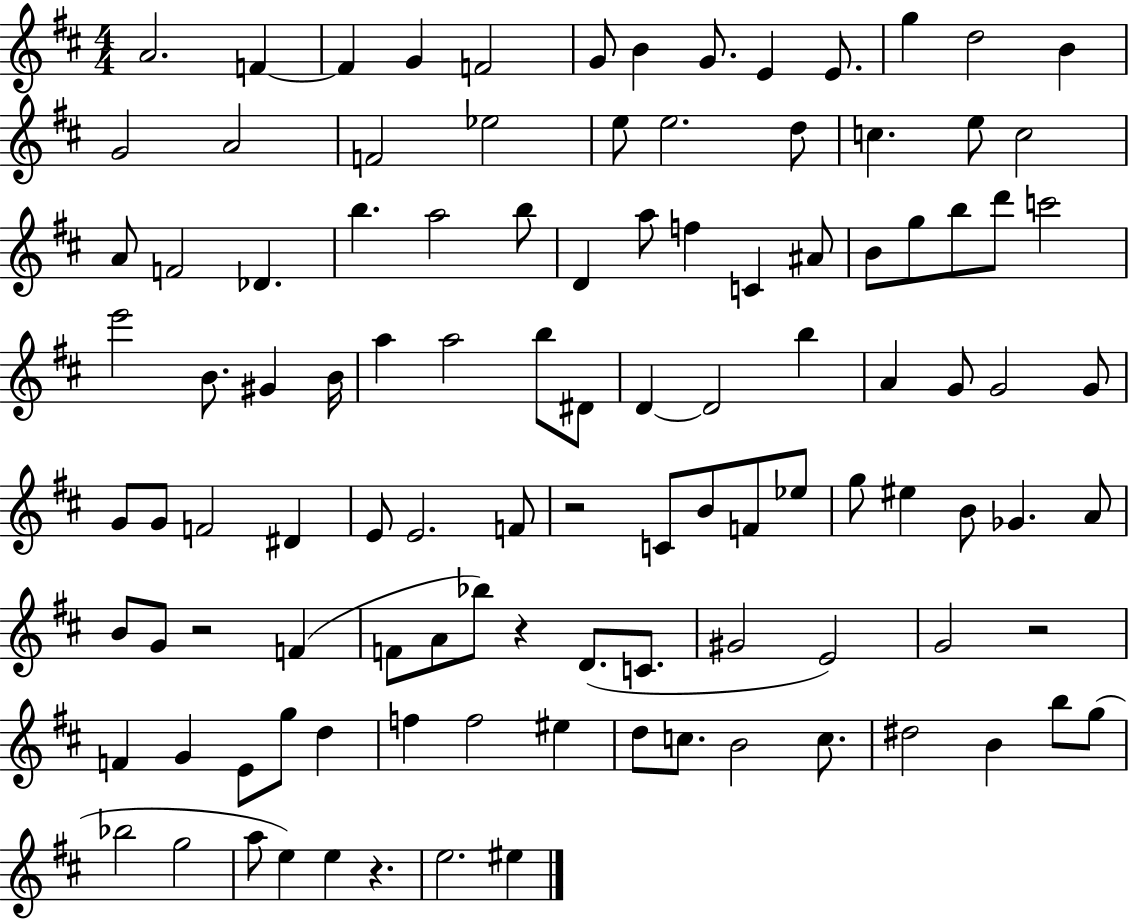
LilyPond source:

{
  \clef treble
  \numericTimeSignature
  \time 4/4
  \key d \major
  a'2. f'4~ | f'4 g'4 f'2 | g'8 b'4 g'8. e'4 e'8. | g''4 d''2 b'4 | \break g'2 a'2 | f'2 ees''2 | e''8 e''2. d''8 | c''4. e''8 c''2 | \break a'8 f'2 des'4. | b''4. a''2 b''8 | d'4 a''8 f''4 c'4 ais'8 | b'8 g''8 b''8 d'''8 c'''2 | \break e'''2 b'8. gis'4 b'16 | a''4 a''2 b''8 dis'8 | d'4~ d'2 b''4 | a'4 g'8 g'2 g'8 | \break g'8 g'8 f'2 dis'4 | e'8 e'2. f'8 | r2 c'8 b'8 f'8 ees''8 | g''8 eis''4 b'8 ges'4. a'8 | \break b'8 g'8 r2 f'4( | f'8 a'8 bes''8) r4 d'8.( c'8. | gis'2 e'2) | g'2 r2 | \break f'4 g'4 e'8 g''8 d''4 | f''4 f''2 eis''4 | d''8 c''8. b'2 c''8. | dis''2 b'4 b''8 g''8( | \break bes''2 g''2 | a''8 e''4) e''4 r4. | e''2. eis''4 | \bar "|."
}